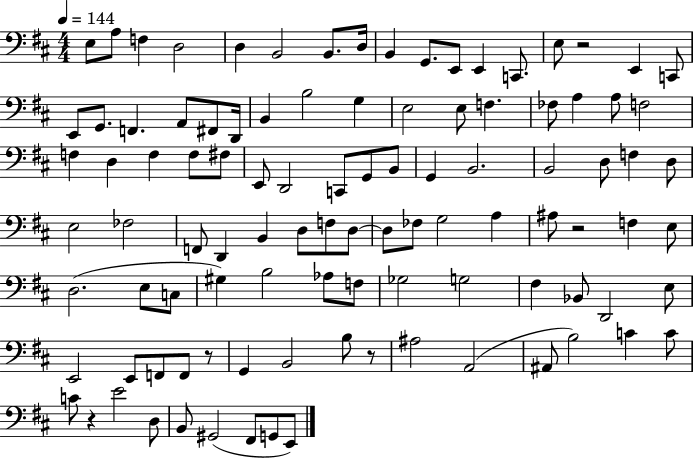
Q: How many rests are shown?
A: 5